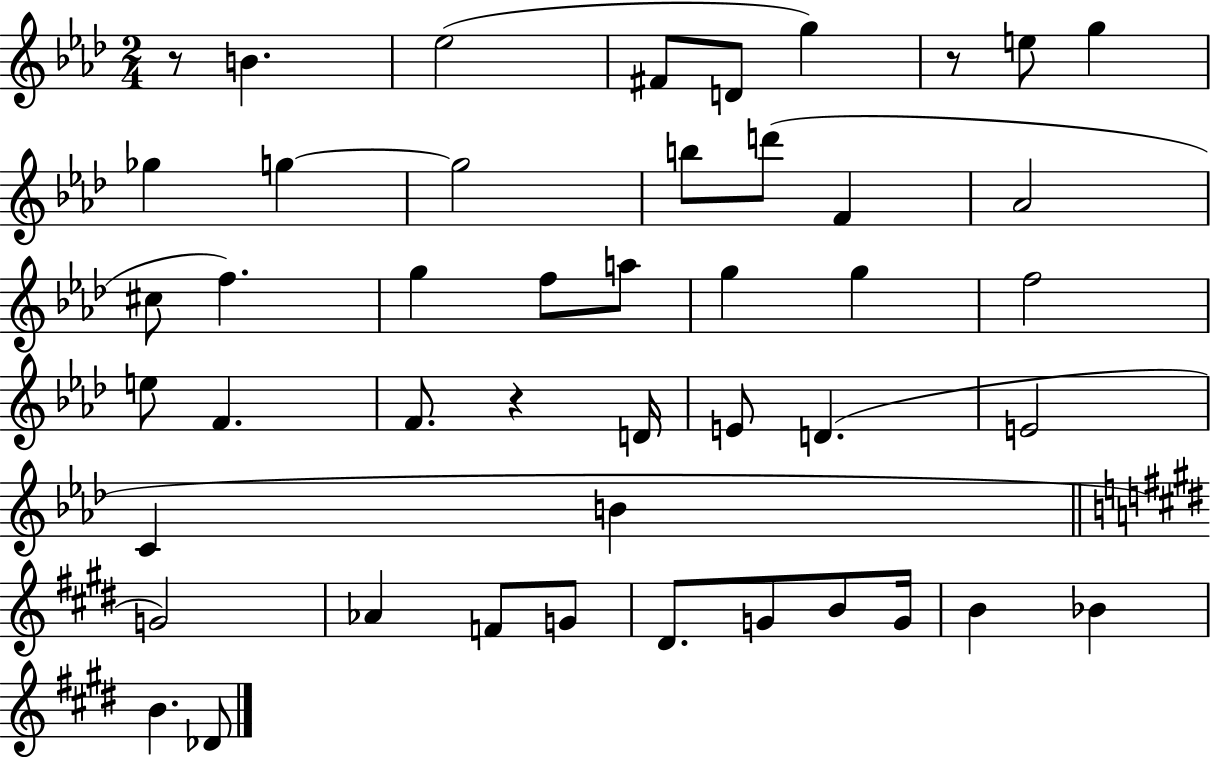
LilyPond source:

{
  \clef treble
  \numericTimeSignature
  \time 2/4
  \key aes \major
  r8 b'4. | ees''2( | fis'8 d'8 g''4) | r8 e''8 g''4 | \break ges''4 g''4~ | g''2 | b''8 d'''8( f'4 | aes'2 | \break cis''8 f''4.) | g''4 f''8 a''8 | g''4 g''4 | f''2 | \break e''8 f'4. | f'8. r4 d'16 | e'8 d'4.( | e'2 | \break c'4 b'4 | \bar "||" \break \key e \major g'2) | aes'4 f'8 g'8 | dis'8. g'8 b'8 g'16 | b'4 bes'4 | \break b'4. des'8 | \bar "|."
}